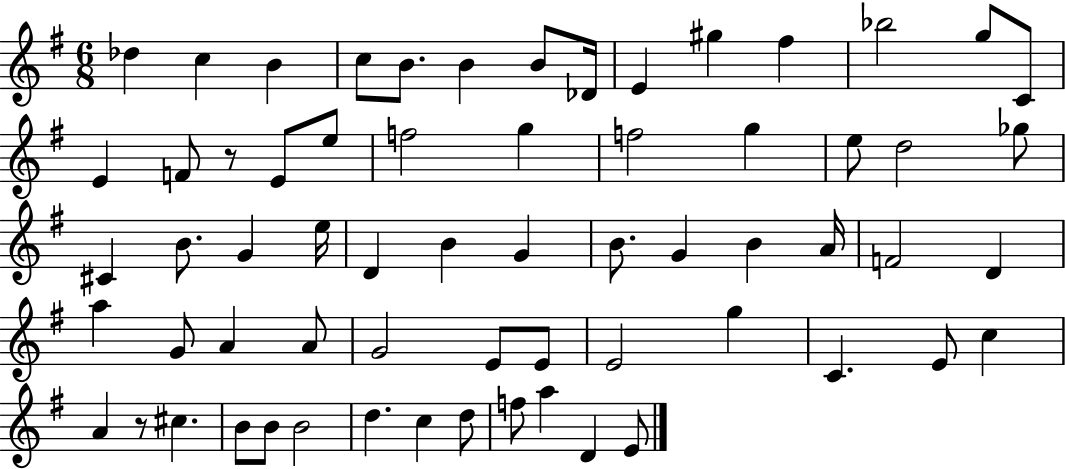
Db5/q C5/q B4/q C5/e B4/e. B4/q B4/e Db4/s E4/q G#5/q F#5/q Bb5/h G5/e C4/e E4/q F4/e R/e E4/e E5/e F5/h G5/q F5/h G5/q E5/e D5/h Gb5/e C#4/q B4/e. G4/q E5/s D4/q B4/q G4/q B4/e. G4/q B4/q A4/s F4/h D4/q A5/q G4/e A4/q A4/e G4/h E4/e E4/e E4/h G5/q C4/q. E4/e C5/q A4/q R/e C#5/q. B4/e B4/e B4/h D5/q. C5/q D5/e F5/e A5/q D4/q E4/e